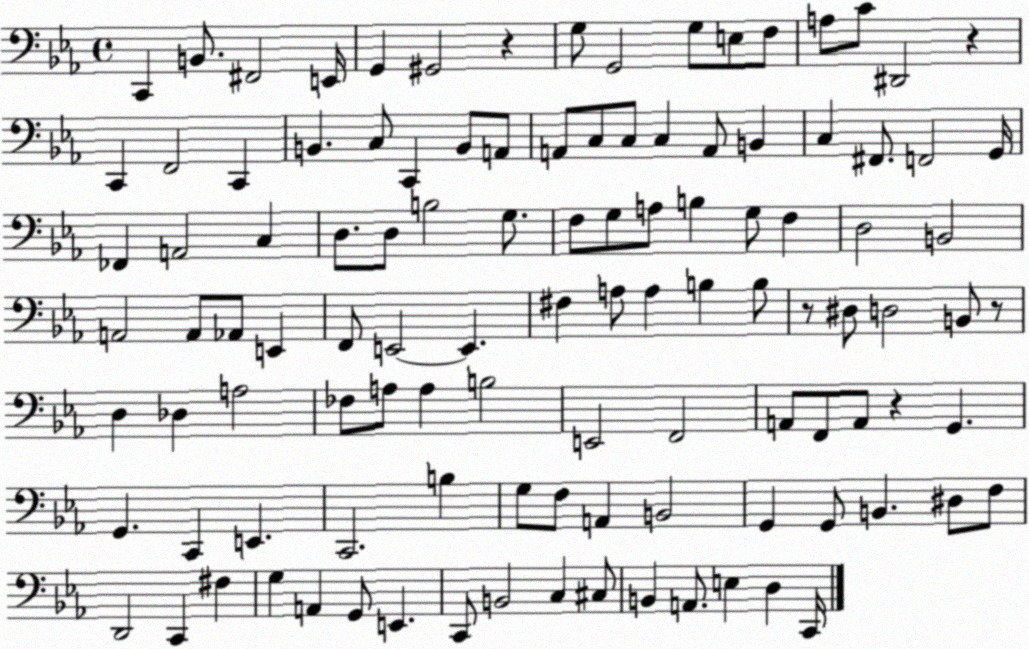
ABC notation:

X:1
T:
M:C
L:1/8
K:Eb clef=bass
C,,2 =B,,3/2 ^F,,4 =E,,/2 | G,,2 ^G,,4 z2 | G, G,,4 G, =E, F, | =A, C ^D,,4 z2 |
C,,2 F,,4 C,,2 | =B,,3 C, C,,2 =B,, =A,, | =A,, C, C, C,2 =A,, =B,,2 | C,2 ^F,,3/2 =F,,4 G,,/2 |
_F,,2 =A,,4 C,2 | D,3/2 D, =B,4 G,3/2 | F, G, =A, =B,2 G, F,2 | D,4 =B,,4 |
=A,,4 =A,, _A,, =E,,2 | F,, =E,,4- =E,,3 | ^F,2 =A, =A,2 =B,2 =B, | z ^D, =D,4 =B,, z |
D,2 _D,2 =A,4 | _F, =A, =A,2 =B,4 | =E,,4 F,,4 | =A,, F,, =A,, z2 G,,3 |
G,,3 C,,2 =E,,3 | C,,6 =B,2 | G, F, =A,,2 =B,,4 | G,,2 G,, =B,,3 ^D, F, |
D,,4 C,,2 ^F,2 | G,2 =A,,2 G,, =E,,3 | C,, =B,,4 C,2 ^C, | =B,,2 =A,,3/2 =E,2 D,2 C,,/2 |]